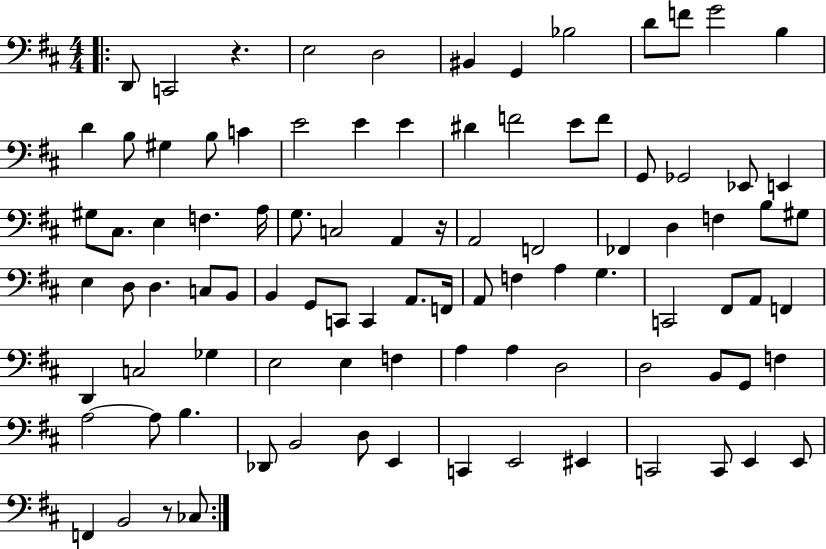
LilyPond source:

{
  \clef bass
  \numericTimeSignature
  \time 4/4
  \key d \major
  \repeat volta 2 { \bar ".|:" d,8 c,2 r4. | e2 d2 | bis,4 g,4 bes2 | d'8 f'8 g'2 b4 | \break d'4 b8 gis4 b8 c'4 | e'2 e'4 e'4 | dis'4 f'2 e'8 f'8 | g,8 ges,2 ees,8 e,4 | \break gis8 cis8. e4 f4. a16 | g8. c2 a,4 r16 | a,2 f,2 | fes,4 d4 f4 b8 gis8 | \break e4 d8 d4. c8 b,8 | b,4 g,8 c,8 c,4 a,8. f,16 | a,8 f4 a4 g4. | c,2 fis,8 a,8 f,4 | \break d,4 c2 ges4 | e2 e4 f4 | a4 a4 d2 | d2 b,8 g,8 f4 | \break a2~ a8 b4. | des,8 b,2 d8 e,4 | c,4 e,2 eis,4 | c,2 c,8 e,4 e,8 | \break f,4 b,2 r8 ces8 | }
}